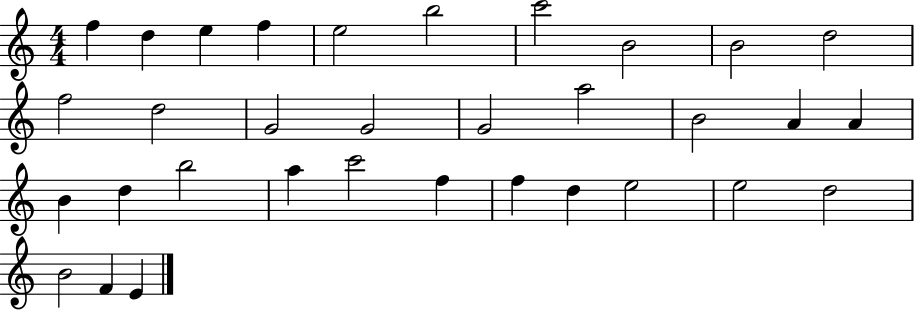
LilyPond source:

{
  \clef treble
  \numericTimeSignature
  \time 4/4
  \key c \major
  f''4 d''4 e''4 f''4 | e''2 b''2 | c'''2 b'2 | b'2 d''2 | \break f''2 d''2 | g'2 g'2 | g'2 a''2 | b'2 a'4 a'4 | \break b'4 d''4 b''2 | a''4 c'''2 f''4 | f''4 d''4 e''2 | e''2 d''2 | \break b'2 f'4 e'4 | \bar "|."
}